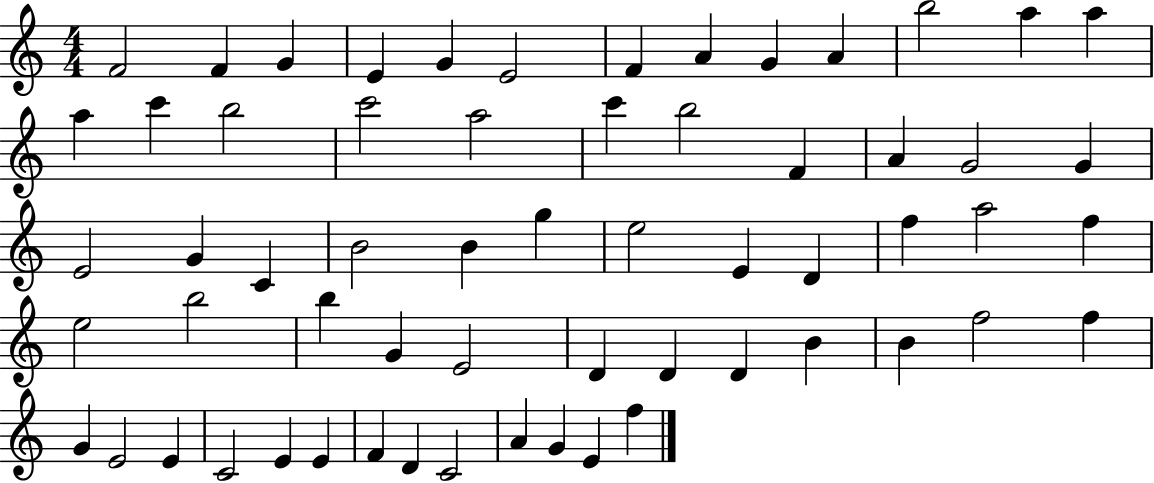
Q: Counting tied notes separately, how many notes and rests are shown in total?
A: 61